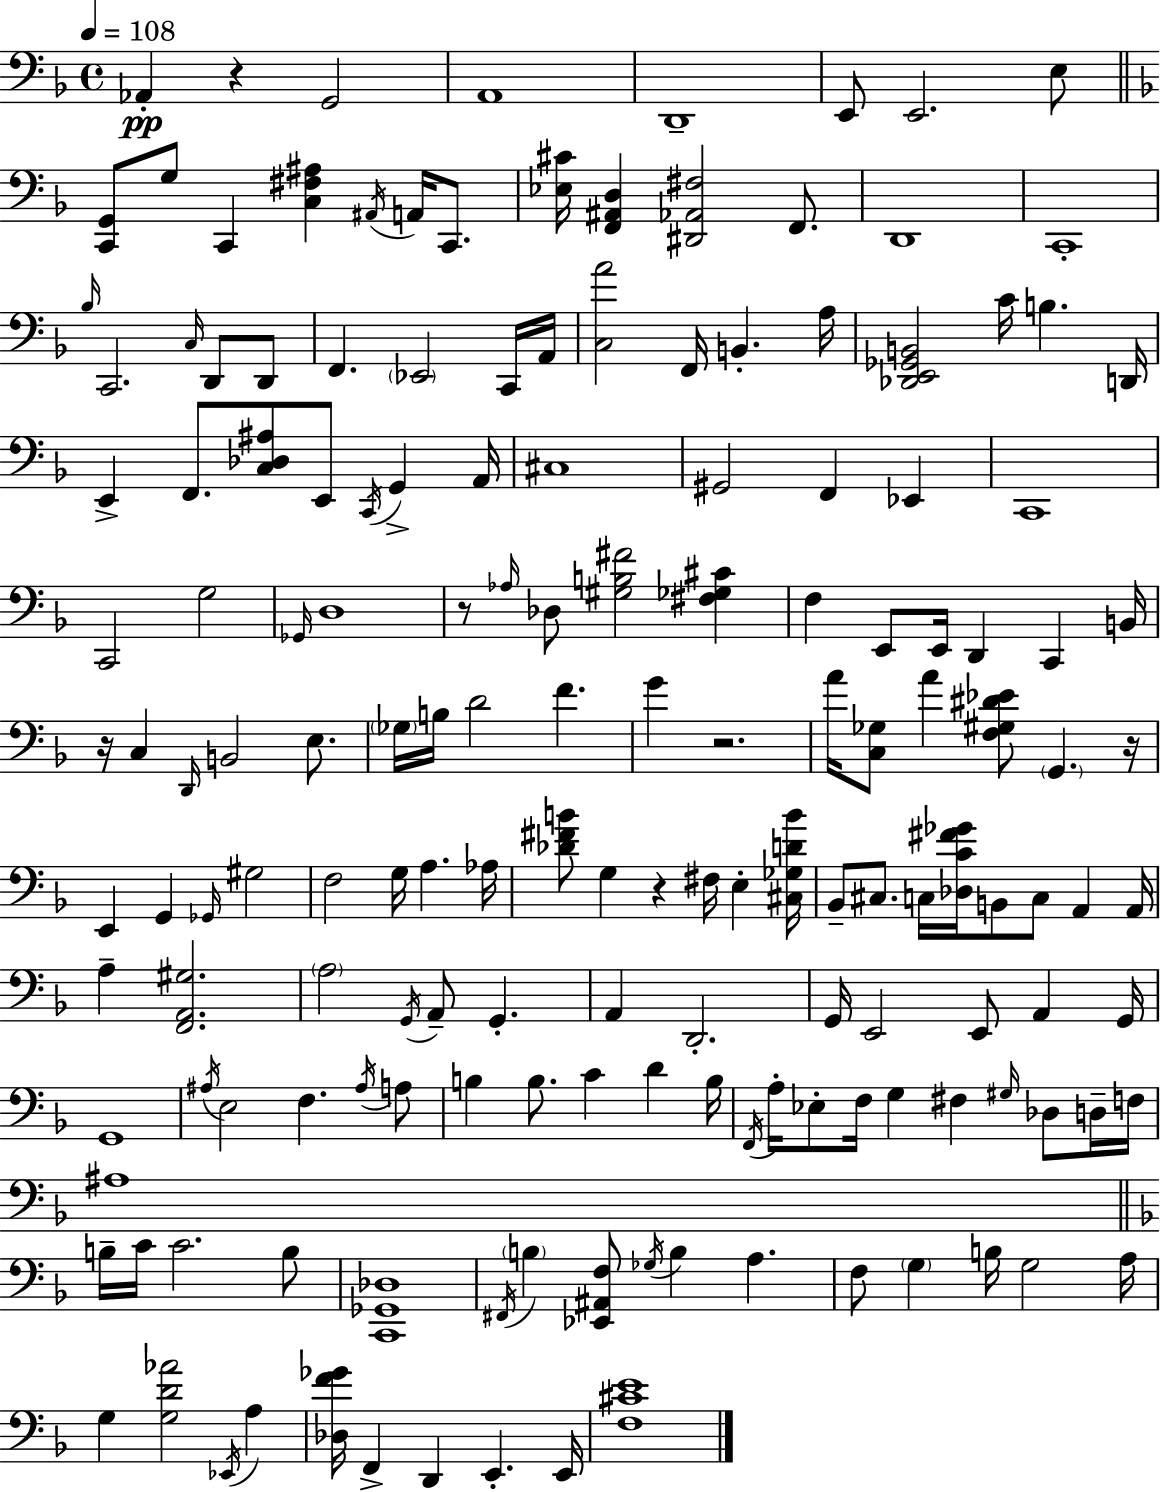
Ab2/q R/q G2/h A2/w D2/w E2/e E2/h. E3/e [C2,G2]/e G3/e C2/q [C3,F#3,A#3]/q {A#2/s} A2/s C2/e. [Eb3,C#4]/s [F2,A#2,D3]/q [D#2,Ab2,F#3]/h F2/e. D2/w C2/w {Bb3/s} C2/h. {C3/s} D2/e D2/e F2/q. Eb2/h C2/s A2/s [C3,A4]/h F2/s B2/q. A3/s [Db2,E2,Gb2,B2]/h C4/s B3/q. D2/s E2/q F2/e. [C3,Db3,A#3]/e E2/e {C2/s} G2/q A2/s C#3/w G#2/h F2/q Eb2/q C2/w C2/h G3/h {Gb2/s} D3/w R/e {Ab3/s} Db3/e [G#3,B3,F#4]/h [F#3,Gb3,C#4]/q F3/q E2/e E2/s D2/q C2/q B2/s R/s C3/q {D2/s} B2/h E3/e. Gb3/s B3/s D4/h F4/q. G4/q R/h. A4/s [C3,Gb3]/e A4/q [F3,G#3,D#4,Eb4]/e G2/q. R/s E2/q G2/q {Gb2/s} G#3/h F3/h G3/s A3/q. Ab3/s [Db4,F#4,B4]/e G3/q R/q F#3/s E3/q [C#3,Gb3,D4,B4]/s Bb2/e C#3/e. C3/s [Db3,C4,F#4,Gb4]/s B2/e C3/e A2/q A2/s A3/q [F2,A2,G#3]/h. A3/h {G2/s} A2/e G2/q. A2/q D2/h. G2/s E2/h E2/e A2/q G2/s G2/w {A#3/s} E3/h F3/q. {A#3/s} A3/e B3/q B3/e. C4/q D4/q B3/s {F2/s} A3/s Eb3/e F3/s G3/q F#3/q {G#3/s} Db3/e D3/s F3/s A#3/w B3/s C4/s C4/h. B3/e [C2,Gb2,Db3]/w {F#2/s} B3/q [Eb2,A#2,F3]/e {Gb3/s} B3/q A3/q. F3/e G3/q B3/s G3/h A3/s G3/q [G3,D4,Ab4]/h {Eb2/s} A3/q [Db3,F4,Gb4]/s F2/q D2/q E2/q. E2/s [F3,C#4,E4]/w